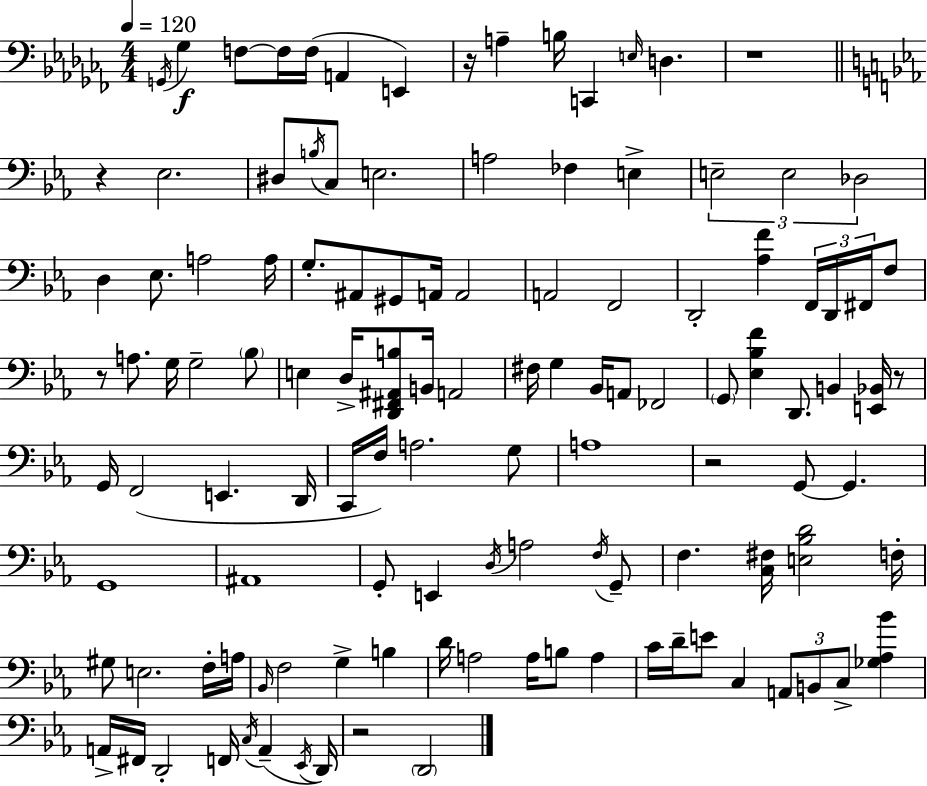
{
  \clef bass
  \numericTimeSignature
  \time 4/4
  \key aes \minor
  \tempo 4 = 120
  \acciaccatura { g,16 }\f ges4 f8~ f16 f16( a,4 e,4) | r16 a4-- b16 c,4 \grace { e16 } d4. | r1 | \bar "||" \break \key ees \major r4 ees2. | dis8 \acciaccatura { b16 } c8 e2. | a2 fes4 e4-> | \tuplet 3/2 { e2-- e2 des2 } | \break d4 ees8. a2 a16 | g8.-. ais,8 gis,8 a,16 a,2 | a,2 f,2 | d,2-. <aes f'>4 \tuplet 3/2 { f,16 d,16 fis,16 } f8 | \break r8 a8. g16 g2-- \parenthesize bes8 | e4 d16-> <d, fis, ais, b>8 b,16 a,2 | fis16 g4 bes,16 a,8 fes,2 | \parenthesize g,8 <ees bes f'>4 d,8. b,4 <e, bes,>16 r8 | \break g,16 f,2( e,4. d,16 | c,16 f16) a2. g8 | a1 | r2 g,8~ g,4. | \break g,1 | ais,1 | g,8-. e,4 \acciaccatura { d16 } a2 \acciaccatura { f16 } g,8-- | f4. <c fis>16 <e bes d'>2 f16-. | \break gis8 e2. f16-. a16 | \grace { bes,16 } f2 g4-> b4 | d'16 a2 a16 b8 a4 | c'16 d'16-- e'8 c4 \tuplet 3/2 { a,8 b,8 c8-> } <ges aes bes'>4 | \break a,16-> fis,16 d,2-. f,16 \acciaccatura { c16 }( a,4-- \acciaccatura { ees,16 } d,16) | r2 \parenthesize d,2 | \bar "|."
}